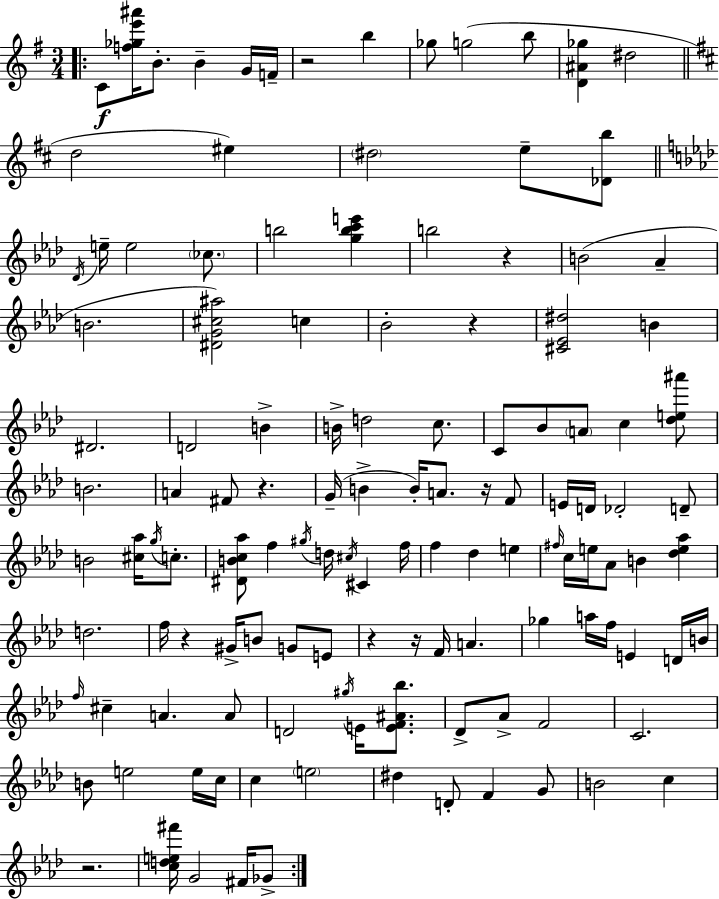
C4/e [F5,Gb5,E6,A#6]/s B4/e. B4/q G4/s F4/s R/h B5/q Gb5/e G5/h B5/e [D4,A#4,Gb5]/q D#5/h D5/h E#5/q D#5/h E5/e [Db4,B5]/e {Db4/s} E5/s E5/h Cb5/e. B5/h [G5,B5,C6,E6]/q B5/h R/q B4/h Ab4/q B4/h. [D#4,G4,C#5,A#5]/h C5/q Bb4/h R/q [C#4,Eb4,D#5]/h B4/q D#4/h. D4/h B4/q B4/s D5/h C5/e. C4/e Bb4/e A4/e C5/q [Db5,E5,A#6]/e B4/h. A4/q F#4/e R/q. G4/s B4/q B4/s A4/e. R/s F4/e E4/s D4/s Db4/h D4/e B4/h [C#5,Ab5]/s {G5/s} C5/e. [D#4,B4,C5,Ab5]/e F5/q {G#5/s} D5/s {C#5/s} C#4/q F5/s F5/q Db5/q E5/q {F#5/s} C5/s E5/s Ab4/e B4/q [Db5,E5,Ab5]/q D5/h. F5/s R/q G#4/s B4/e G4/e E4/e R/q R/s F4/s A4/q. Gb5/q A5/s F5/s E4/q D4/s B4/s {F5/s} C#5/q A4/q. A4/e D4/h {G#5/s} E4/s [E4,F4,A#4,Bb5]/e. Db4/e Ab4/e F4/h C4/h. B4/e E5/h E5/s C5/s C5/q E5/h D#5/q D4/e F4/q G4/e B4/h C5/q R/h. [C5,D5,E5,F#6]/s G4/h F#4/s Gb4/e